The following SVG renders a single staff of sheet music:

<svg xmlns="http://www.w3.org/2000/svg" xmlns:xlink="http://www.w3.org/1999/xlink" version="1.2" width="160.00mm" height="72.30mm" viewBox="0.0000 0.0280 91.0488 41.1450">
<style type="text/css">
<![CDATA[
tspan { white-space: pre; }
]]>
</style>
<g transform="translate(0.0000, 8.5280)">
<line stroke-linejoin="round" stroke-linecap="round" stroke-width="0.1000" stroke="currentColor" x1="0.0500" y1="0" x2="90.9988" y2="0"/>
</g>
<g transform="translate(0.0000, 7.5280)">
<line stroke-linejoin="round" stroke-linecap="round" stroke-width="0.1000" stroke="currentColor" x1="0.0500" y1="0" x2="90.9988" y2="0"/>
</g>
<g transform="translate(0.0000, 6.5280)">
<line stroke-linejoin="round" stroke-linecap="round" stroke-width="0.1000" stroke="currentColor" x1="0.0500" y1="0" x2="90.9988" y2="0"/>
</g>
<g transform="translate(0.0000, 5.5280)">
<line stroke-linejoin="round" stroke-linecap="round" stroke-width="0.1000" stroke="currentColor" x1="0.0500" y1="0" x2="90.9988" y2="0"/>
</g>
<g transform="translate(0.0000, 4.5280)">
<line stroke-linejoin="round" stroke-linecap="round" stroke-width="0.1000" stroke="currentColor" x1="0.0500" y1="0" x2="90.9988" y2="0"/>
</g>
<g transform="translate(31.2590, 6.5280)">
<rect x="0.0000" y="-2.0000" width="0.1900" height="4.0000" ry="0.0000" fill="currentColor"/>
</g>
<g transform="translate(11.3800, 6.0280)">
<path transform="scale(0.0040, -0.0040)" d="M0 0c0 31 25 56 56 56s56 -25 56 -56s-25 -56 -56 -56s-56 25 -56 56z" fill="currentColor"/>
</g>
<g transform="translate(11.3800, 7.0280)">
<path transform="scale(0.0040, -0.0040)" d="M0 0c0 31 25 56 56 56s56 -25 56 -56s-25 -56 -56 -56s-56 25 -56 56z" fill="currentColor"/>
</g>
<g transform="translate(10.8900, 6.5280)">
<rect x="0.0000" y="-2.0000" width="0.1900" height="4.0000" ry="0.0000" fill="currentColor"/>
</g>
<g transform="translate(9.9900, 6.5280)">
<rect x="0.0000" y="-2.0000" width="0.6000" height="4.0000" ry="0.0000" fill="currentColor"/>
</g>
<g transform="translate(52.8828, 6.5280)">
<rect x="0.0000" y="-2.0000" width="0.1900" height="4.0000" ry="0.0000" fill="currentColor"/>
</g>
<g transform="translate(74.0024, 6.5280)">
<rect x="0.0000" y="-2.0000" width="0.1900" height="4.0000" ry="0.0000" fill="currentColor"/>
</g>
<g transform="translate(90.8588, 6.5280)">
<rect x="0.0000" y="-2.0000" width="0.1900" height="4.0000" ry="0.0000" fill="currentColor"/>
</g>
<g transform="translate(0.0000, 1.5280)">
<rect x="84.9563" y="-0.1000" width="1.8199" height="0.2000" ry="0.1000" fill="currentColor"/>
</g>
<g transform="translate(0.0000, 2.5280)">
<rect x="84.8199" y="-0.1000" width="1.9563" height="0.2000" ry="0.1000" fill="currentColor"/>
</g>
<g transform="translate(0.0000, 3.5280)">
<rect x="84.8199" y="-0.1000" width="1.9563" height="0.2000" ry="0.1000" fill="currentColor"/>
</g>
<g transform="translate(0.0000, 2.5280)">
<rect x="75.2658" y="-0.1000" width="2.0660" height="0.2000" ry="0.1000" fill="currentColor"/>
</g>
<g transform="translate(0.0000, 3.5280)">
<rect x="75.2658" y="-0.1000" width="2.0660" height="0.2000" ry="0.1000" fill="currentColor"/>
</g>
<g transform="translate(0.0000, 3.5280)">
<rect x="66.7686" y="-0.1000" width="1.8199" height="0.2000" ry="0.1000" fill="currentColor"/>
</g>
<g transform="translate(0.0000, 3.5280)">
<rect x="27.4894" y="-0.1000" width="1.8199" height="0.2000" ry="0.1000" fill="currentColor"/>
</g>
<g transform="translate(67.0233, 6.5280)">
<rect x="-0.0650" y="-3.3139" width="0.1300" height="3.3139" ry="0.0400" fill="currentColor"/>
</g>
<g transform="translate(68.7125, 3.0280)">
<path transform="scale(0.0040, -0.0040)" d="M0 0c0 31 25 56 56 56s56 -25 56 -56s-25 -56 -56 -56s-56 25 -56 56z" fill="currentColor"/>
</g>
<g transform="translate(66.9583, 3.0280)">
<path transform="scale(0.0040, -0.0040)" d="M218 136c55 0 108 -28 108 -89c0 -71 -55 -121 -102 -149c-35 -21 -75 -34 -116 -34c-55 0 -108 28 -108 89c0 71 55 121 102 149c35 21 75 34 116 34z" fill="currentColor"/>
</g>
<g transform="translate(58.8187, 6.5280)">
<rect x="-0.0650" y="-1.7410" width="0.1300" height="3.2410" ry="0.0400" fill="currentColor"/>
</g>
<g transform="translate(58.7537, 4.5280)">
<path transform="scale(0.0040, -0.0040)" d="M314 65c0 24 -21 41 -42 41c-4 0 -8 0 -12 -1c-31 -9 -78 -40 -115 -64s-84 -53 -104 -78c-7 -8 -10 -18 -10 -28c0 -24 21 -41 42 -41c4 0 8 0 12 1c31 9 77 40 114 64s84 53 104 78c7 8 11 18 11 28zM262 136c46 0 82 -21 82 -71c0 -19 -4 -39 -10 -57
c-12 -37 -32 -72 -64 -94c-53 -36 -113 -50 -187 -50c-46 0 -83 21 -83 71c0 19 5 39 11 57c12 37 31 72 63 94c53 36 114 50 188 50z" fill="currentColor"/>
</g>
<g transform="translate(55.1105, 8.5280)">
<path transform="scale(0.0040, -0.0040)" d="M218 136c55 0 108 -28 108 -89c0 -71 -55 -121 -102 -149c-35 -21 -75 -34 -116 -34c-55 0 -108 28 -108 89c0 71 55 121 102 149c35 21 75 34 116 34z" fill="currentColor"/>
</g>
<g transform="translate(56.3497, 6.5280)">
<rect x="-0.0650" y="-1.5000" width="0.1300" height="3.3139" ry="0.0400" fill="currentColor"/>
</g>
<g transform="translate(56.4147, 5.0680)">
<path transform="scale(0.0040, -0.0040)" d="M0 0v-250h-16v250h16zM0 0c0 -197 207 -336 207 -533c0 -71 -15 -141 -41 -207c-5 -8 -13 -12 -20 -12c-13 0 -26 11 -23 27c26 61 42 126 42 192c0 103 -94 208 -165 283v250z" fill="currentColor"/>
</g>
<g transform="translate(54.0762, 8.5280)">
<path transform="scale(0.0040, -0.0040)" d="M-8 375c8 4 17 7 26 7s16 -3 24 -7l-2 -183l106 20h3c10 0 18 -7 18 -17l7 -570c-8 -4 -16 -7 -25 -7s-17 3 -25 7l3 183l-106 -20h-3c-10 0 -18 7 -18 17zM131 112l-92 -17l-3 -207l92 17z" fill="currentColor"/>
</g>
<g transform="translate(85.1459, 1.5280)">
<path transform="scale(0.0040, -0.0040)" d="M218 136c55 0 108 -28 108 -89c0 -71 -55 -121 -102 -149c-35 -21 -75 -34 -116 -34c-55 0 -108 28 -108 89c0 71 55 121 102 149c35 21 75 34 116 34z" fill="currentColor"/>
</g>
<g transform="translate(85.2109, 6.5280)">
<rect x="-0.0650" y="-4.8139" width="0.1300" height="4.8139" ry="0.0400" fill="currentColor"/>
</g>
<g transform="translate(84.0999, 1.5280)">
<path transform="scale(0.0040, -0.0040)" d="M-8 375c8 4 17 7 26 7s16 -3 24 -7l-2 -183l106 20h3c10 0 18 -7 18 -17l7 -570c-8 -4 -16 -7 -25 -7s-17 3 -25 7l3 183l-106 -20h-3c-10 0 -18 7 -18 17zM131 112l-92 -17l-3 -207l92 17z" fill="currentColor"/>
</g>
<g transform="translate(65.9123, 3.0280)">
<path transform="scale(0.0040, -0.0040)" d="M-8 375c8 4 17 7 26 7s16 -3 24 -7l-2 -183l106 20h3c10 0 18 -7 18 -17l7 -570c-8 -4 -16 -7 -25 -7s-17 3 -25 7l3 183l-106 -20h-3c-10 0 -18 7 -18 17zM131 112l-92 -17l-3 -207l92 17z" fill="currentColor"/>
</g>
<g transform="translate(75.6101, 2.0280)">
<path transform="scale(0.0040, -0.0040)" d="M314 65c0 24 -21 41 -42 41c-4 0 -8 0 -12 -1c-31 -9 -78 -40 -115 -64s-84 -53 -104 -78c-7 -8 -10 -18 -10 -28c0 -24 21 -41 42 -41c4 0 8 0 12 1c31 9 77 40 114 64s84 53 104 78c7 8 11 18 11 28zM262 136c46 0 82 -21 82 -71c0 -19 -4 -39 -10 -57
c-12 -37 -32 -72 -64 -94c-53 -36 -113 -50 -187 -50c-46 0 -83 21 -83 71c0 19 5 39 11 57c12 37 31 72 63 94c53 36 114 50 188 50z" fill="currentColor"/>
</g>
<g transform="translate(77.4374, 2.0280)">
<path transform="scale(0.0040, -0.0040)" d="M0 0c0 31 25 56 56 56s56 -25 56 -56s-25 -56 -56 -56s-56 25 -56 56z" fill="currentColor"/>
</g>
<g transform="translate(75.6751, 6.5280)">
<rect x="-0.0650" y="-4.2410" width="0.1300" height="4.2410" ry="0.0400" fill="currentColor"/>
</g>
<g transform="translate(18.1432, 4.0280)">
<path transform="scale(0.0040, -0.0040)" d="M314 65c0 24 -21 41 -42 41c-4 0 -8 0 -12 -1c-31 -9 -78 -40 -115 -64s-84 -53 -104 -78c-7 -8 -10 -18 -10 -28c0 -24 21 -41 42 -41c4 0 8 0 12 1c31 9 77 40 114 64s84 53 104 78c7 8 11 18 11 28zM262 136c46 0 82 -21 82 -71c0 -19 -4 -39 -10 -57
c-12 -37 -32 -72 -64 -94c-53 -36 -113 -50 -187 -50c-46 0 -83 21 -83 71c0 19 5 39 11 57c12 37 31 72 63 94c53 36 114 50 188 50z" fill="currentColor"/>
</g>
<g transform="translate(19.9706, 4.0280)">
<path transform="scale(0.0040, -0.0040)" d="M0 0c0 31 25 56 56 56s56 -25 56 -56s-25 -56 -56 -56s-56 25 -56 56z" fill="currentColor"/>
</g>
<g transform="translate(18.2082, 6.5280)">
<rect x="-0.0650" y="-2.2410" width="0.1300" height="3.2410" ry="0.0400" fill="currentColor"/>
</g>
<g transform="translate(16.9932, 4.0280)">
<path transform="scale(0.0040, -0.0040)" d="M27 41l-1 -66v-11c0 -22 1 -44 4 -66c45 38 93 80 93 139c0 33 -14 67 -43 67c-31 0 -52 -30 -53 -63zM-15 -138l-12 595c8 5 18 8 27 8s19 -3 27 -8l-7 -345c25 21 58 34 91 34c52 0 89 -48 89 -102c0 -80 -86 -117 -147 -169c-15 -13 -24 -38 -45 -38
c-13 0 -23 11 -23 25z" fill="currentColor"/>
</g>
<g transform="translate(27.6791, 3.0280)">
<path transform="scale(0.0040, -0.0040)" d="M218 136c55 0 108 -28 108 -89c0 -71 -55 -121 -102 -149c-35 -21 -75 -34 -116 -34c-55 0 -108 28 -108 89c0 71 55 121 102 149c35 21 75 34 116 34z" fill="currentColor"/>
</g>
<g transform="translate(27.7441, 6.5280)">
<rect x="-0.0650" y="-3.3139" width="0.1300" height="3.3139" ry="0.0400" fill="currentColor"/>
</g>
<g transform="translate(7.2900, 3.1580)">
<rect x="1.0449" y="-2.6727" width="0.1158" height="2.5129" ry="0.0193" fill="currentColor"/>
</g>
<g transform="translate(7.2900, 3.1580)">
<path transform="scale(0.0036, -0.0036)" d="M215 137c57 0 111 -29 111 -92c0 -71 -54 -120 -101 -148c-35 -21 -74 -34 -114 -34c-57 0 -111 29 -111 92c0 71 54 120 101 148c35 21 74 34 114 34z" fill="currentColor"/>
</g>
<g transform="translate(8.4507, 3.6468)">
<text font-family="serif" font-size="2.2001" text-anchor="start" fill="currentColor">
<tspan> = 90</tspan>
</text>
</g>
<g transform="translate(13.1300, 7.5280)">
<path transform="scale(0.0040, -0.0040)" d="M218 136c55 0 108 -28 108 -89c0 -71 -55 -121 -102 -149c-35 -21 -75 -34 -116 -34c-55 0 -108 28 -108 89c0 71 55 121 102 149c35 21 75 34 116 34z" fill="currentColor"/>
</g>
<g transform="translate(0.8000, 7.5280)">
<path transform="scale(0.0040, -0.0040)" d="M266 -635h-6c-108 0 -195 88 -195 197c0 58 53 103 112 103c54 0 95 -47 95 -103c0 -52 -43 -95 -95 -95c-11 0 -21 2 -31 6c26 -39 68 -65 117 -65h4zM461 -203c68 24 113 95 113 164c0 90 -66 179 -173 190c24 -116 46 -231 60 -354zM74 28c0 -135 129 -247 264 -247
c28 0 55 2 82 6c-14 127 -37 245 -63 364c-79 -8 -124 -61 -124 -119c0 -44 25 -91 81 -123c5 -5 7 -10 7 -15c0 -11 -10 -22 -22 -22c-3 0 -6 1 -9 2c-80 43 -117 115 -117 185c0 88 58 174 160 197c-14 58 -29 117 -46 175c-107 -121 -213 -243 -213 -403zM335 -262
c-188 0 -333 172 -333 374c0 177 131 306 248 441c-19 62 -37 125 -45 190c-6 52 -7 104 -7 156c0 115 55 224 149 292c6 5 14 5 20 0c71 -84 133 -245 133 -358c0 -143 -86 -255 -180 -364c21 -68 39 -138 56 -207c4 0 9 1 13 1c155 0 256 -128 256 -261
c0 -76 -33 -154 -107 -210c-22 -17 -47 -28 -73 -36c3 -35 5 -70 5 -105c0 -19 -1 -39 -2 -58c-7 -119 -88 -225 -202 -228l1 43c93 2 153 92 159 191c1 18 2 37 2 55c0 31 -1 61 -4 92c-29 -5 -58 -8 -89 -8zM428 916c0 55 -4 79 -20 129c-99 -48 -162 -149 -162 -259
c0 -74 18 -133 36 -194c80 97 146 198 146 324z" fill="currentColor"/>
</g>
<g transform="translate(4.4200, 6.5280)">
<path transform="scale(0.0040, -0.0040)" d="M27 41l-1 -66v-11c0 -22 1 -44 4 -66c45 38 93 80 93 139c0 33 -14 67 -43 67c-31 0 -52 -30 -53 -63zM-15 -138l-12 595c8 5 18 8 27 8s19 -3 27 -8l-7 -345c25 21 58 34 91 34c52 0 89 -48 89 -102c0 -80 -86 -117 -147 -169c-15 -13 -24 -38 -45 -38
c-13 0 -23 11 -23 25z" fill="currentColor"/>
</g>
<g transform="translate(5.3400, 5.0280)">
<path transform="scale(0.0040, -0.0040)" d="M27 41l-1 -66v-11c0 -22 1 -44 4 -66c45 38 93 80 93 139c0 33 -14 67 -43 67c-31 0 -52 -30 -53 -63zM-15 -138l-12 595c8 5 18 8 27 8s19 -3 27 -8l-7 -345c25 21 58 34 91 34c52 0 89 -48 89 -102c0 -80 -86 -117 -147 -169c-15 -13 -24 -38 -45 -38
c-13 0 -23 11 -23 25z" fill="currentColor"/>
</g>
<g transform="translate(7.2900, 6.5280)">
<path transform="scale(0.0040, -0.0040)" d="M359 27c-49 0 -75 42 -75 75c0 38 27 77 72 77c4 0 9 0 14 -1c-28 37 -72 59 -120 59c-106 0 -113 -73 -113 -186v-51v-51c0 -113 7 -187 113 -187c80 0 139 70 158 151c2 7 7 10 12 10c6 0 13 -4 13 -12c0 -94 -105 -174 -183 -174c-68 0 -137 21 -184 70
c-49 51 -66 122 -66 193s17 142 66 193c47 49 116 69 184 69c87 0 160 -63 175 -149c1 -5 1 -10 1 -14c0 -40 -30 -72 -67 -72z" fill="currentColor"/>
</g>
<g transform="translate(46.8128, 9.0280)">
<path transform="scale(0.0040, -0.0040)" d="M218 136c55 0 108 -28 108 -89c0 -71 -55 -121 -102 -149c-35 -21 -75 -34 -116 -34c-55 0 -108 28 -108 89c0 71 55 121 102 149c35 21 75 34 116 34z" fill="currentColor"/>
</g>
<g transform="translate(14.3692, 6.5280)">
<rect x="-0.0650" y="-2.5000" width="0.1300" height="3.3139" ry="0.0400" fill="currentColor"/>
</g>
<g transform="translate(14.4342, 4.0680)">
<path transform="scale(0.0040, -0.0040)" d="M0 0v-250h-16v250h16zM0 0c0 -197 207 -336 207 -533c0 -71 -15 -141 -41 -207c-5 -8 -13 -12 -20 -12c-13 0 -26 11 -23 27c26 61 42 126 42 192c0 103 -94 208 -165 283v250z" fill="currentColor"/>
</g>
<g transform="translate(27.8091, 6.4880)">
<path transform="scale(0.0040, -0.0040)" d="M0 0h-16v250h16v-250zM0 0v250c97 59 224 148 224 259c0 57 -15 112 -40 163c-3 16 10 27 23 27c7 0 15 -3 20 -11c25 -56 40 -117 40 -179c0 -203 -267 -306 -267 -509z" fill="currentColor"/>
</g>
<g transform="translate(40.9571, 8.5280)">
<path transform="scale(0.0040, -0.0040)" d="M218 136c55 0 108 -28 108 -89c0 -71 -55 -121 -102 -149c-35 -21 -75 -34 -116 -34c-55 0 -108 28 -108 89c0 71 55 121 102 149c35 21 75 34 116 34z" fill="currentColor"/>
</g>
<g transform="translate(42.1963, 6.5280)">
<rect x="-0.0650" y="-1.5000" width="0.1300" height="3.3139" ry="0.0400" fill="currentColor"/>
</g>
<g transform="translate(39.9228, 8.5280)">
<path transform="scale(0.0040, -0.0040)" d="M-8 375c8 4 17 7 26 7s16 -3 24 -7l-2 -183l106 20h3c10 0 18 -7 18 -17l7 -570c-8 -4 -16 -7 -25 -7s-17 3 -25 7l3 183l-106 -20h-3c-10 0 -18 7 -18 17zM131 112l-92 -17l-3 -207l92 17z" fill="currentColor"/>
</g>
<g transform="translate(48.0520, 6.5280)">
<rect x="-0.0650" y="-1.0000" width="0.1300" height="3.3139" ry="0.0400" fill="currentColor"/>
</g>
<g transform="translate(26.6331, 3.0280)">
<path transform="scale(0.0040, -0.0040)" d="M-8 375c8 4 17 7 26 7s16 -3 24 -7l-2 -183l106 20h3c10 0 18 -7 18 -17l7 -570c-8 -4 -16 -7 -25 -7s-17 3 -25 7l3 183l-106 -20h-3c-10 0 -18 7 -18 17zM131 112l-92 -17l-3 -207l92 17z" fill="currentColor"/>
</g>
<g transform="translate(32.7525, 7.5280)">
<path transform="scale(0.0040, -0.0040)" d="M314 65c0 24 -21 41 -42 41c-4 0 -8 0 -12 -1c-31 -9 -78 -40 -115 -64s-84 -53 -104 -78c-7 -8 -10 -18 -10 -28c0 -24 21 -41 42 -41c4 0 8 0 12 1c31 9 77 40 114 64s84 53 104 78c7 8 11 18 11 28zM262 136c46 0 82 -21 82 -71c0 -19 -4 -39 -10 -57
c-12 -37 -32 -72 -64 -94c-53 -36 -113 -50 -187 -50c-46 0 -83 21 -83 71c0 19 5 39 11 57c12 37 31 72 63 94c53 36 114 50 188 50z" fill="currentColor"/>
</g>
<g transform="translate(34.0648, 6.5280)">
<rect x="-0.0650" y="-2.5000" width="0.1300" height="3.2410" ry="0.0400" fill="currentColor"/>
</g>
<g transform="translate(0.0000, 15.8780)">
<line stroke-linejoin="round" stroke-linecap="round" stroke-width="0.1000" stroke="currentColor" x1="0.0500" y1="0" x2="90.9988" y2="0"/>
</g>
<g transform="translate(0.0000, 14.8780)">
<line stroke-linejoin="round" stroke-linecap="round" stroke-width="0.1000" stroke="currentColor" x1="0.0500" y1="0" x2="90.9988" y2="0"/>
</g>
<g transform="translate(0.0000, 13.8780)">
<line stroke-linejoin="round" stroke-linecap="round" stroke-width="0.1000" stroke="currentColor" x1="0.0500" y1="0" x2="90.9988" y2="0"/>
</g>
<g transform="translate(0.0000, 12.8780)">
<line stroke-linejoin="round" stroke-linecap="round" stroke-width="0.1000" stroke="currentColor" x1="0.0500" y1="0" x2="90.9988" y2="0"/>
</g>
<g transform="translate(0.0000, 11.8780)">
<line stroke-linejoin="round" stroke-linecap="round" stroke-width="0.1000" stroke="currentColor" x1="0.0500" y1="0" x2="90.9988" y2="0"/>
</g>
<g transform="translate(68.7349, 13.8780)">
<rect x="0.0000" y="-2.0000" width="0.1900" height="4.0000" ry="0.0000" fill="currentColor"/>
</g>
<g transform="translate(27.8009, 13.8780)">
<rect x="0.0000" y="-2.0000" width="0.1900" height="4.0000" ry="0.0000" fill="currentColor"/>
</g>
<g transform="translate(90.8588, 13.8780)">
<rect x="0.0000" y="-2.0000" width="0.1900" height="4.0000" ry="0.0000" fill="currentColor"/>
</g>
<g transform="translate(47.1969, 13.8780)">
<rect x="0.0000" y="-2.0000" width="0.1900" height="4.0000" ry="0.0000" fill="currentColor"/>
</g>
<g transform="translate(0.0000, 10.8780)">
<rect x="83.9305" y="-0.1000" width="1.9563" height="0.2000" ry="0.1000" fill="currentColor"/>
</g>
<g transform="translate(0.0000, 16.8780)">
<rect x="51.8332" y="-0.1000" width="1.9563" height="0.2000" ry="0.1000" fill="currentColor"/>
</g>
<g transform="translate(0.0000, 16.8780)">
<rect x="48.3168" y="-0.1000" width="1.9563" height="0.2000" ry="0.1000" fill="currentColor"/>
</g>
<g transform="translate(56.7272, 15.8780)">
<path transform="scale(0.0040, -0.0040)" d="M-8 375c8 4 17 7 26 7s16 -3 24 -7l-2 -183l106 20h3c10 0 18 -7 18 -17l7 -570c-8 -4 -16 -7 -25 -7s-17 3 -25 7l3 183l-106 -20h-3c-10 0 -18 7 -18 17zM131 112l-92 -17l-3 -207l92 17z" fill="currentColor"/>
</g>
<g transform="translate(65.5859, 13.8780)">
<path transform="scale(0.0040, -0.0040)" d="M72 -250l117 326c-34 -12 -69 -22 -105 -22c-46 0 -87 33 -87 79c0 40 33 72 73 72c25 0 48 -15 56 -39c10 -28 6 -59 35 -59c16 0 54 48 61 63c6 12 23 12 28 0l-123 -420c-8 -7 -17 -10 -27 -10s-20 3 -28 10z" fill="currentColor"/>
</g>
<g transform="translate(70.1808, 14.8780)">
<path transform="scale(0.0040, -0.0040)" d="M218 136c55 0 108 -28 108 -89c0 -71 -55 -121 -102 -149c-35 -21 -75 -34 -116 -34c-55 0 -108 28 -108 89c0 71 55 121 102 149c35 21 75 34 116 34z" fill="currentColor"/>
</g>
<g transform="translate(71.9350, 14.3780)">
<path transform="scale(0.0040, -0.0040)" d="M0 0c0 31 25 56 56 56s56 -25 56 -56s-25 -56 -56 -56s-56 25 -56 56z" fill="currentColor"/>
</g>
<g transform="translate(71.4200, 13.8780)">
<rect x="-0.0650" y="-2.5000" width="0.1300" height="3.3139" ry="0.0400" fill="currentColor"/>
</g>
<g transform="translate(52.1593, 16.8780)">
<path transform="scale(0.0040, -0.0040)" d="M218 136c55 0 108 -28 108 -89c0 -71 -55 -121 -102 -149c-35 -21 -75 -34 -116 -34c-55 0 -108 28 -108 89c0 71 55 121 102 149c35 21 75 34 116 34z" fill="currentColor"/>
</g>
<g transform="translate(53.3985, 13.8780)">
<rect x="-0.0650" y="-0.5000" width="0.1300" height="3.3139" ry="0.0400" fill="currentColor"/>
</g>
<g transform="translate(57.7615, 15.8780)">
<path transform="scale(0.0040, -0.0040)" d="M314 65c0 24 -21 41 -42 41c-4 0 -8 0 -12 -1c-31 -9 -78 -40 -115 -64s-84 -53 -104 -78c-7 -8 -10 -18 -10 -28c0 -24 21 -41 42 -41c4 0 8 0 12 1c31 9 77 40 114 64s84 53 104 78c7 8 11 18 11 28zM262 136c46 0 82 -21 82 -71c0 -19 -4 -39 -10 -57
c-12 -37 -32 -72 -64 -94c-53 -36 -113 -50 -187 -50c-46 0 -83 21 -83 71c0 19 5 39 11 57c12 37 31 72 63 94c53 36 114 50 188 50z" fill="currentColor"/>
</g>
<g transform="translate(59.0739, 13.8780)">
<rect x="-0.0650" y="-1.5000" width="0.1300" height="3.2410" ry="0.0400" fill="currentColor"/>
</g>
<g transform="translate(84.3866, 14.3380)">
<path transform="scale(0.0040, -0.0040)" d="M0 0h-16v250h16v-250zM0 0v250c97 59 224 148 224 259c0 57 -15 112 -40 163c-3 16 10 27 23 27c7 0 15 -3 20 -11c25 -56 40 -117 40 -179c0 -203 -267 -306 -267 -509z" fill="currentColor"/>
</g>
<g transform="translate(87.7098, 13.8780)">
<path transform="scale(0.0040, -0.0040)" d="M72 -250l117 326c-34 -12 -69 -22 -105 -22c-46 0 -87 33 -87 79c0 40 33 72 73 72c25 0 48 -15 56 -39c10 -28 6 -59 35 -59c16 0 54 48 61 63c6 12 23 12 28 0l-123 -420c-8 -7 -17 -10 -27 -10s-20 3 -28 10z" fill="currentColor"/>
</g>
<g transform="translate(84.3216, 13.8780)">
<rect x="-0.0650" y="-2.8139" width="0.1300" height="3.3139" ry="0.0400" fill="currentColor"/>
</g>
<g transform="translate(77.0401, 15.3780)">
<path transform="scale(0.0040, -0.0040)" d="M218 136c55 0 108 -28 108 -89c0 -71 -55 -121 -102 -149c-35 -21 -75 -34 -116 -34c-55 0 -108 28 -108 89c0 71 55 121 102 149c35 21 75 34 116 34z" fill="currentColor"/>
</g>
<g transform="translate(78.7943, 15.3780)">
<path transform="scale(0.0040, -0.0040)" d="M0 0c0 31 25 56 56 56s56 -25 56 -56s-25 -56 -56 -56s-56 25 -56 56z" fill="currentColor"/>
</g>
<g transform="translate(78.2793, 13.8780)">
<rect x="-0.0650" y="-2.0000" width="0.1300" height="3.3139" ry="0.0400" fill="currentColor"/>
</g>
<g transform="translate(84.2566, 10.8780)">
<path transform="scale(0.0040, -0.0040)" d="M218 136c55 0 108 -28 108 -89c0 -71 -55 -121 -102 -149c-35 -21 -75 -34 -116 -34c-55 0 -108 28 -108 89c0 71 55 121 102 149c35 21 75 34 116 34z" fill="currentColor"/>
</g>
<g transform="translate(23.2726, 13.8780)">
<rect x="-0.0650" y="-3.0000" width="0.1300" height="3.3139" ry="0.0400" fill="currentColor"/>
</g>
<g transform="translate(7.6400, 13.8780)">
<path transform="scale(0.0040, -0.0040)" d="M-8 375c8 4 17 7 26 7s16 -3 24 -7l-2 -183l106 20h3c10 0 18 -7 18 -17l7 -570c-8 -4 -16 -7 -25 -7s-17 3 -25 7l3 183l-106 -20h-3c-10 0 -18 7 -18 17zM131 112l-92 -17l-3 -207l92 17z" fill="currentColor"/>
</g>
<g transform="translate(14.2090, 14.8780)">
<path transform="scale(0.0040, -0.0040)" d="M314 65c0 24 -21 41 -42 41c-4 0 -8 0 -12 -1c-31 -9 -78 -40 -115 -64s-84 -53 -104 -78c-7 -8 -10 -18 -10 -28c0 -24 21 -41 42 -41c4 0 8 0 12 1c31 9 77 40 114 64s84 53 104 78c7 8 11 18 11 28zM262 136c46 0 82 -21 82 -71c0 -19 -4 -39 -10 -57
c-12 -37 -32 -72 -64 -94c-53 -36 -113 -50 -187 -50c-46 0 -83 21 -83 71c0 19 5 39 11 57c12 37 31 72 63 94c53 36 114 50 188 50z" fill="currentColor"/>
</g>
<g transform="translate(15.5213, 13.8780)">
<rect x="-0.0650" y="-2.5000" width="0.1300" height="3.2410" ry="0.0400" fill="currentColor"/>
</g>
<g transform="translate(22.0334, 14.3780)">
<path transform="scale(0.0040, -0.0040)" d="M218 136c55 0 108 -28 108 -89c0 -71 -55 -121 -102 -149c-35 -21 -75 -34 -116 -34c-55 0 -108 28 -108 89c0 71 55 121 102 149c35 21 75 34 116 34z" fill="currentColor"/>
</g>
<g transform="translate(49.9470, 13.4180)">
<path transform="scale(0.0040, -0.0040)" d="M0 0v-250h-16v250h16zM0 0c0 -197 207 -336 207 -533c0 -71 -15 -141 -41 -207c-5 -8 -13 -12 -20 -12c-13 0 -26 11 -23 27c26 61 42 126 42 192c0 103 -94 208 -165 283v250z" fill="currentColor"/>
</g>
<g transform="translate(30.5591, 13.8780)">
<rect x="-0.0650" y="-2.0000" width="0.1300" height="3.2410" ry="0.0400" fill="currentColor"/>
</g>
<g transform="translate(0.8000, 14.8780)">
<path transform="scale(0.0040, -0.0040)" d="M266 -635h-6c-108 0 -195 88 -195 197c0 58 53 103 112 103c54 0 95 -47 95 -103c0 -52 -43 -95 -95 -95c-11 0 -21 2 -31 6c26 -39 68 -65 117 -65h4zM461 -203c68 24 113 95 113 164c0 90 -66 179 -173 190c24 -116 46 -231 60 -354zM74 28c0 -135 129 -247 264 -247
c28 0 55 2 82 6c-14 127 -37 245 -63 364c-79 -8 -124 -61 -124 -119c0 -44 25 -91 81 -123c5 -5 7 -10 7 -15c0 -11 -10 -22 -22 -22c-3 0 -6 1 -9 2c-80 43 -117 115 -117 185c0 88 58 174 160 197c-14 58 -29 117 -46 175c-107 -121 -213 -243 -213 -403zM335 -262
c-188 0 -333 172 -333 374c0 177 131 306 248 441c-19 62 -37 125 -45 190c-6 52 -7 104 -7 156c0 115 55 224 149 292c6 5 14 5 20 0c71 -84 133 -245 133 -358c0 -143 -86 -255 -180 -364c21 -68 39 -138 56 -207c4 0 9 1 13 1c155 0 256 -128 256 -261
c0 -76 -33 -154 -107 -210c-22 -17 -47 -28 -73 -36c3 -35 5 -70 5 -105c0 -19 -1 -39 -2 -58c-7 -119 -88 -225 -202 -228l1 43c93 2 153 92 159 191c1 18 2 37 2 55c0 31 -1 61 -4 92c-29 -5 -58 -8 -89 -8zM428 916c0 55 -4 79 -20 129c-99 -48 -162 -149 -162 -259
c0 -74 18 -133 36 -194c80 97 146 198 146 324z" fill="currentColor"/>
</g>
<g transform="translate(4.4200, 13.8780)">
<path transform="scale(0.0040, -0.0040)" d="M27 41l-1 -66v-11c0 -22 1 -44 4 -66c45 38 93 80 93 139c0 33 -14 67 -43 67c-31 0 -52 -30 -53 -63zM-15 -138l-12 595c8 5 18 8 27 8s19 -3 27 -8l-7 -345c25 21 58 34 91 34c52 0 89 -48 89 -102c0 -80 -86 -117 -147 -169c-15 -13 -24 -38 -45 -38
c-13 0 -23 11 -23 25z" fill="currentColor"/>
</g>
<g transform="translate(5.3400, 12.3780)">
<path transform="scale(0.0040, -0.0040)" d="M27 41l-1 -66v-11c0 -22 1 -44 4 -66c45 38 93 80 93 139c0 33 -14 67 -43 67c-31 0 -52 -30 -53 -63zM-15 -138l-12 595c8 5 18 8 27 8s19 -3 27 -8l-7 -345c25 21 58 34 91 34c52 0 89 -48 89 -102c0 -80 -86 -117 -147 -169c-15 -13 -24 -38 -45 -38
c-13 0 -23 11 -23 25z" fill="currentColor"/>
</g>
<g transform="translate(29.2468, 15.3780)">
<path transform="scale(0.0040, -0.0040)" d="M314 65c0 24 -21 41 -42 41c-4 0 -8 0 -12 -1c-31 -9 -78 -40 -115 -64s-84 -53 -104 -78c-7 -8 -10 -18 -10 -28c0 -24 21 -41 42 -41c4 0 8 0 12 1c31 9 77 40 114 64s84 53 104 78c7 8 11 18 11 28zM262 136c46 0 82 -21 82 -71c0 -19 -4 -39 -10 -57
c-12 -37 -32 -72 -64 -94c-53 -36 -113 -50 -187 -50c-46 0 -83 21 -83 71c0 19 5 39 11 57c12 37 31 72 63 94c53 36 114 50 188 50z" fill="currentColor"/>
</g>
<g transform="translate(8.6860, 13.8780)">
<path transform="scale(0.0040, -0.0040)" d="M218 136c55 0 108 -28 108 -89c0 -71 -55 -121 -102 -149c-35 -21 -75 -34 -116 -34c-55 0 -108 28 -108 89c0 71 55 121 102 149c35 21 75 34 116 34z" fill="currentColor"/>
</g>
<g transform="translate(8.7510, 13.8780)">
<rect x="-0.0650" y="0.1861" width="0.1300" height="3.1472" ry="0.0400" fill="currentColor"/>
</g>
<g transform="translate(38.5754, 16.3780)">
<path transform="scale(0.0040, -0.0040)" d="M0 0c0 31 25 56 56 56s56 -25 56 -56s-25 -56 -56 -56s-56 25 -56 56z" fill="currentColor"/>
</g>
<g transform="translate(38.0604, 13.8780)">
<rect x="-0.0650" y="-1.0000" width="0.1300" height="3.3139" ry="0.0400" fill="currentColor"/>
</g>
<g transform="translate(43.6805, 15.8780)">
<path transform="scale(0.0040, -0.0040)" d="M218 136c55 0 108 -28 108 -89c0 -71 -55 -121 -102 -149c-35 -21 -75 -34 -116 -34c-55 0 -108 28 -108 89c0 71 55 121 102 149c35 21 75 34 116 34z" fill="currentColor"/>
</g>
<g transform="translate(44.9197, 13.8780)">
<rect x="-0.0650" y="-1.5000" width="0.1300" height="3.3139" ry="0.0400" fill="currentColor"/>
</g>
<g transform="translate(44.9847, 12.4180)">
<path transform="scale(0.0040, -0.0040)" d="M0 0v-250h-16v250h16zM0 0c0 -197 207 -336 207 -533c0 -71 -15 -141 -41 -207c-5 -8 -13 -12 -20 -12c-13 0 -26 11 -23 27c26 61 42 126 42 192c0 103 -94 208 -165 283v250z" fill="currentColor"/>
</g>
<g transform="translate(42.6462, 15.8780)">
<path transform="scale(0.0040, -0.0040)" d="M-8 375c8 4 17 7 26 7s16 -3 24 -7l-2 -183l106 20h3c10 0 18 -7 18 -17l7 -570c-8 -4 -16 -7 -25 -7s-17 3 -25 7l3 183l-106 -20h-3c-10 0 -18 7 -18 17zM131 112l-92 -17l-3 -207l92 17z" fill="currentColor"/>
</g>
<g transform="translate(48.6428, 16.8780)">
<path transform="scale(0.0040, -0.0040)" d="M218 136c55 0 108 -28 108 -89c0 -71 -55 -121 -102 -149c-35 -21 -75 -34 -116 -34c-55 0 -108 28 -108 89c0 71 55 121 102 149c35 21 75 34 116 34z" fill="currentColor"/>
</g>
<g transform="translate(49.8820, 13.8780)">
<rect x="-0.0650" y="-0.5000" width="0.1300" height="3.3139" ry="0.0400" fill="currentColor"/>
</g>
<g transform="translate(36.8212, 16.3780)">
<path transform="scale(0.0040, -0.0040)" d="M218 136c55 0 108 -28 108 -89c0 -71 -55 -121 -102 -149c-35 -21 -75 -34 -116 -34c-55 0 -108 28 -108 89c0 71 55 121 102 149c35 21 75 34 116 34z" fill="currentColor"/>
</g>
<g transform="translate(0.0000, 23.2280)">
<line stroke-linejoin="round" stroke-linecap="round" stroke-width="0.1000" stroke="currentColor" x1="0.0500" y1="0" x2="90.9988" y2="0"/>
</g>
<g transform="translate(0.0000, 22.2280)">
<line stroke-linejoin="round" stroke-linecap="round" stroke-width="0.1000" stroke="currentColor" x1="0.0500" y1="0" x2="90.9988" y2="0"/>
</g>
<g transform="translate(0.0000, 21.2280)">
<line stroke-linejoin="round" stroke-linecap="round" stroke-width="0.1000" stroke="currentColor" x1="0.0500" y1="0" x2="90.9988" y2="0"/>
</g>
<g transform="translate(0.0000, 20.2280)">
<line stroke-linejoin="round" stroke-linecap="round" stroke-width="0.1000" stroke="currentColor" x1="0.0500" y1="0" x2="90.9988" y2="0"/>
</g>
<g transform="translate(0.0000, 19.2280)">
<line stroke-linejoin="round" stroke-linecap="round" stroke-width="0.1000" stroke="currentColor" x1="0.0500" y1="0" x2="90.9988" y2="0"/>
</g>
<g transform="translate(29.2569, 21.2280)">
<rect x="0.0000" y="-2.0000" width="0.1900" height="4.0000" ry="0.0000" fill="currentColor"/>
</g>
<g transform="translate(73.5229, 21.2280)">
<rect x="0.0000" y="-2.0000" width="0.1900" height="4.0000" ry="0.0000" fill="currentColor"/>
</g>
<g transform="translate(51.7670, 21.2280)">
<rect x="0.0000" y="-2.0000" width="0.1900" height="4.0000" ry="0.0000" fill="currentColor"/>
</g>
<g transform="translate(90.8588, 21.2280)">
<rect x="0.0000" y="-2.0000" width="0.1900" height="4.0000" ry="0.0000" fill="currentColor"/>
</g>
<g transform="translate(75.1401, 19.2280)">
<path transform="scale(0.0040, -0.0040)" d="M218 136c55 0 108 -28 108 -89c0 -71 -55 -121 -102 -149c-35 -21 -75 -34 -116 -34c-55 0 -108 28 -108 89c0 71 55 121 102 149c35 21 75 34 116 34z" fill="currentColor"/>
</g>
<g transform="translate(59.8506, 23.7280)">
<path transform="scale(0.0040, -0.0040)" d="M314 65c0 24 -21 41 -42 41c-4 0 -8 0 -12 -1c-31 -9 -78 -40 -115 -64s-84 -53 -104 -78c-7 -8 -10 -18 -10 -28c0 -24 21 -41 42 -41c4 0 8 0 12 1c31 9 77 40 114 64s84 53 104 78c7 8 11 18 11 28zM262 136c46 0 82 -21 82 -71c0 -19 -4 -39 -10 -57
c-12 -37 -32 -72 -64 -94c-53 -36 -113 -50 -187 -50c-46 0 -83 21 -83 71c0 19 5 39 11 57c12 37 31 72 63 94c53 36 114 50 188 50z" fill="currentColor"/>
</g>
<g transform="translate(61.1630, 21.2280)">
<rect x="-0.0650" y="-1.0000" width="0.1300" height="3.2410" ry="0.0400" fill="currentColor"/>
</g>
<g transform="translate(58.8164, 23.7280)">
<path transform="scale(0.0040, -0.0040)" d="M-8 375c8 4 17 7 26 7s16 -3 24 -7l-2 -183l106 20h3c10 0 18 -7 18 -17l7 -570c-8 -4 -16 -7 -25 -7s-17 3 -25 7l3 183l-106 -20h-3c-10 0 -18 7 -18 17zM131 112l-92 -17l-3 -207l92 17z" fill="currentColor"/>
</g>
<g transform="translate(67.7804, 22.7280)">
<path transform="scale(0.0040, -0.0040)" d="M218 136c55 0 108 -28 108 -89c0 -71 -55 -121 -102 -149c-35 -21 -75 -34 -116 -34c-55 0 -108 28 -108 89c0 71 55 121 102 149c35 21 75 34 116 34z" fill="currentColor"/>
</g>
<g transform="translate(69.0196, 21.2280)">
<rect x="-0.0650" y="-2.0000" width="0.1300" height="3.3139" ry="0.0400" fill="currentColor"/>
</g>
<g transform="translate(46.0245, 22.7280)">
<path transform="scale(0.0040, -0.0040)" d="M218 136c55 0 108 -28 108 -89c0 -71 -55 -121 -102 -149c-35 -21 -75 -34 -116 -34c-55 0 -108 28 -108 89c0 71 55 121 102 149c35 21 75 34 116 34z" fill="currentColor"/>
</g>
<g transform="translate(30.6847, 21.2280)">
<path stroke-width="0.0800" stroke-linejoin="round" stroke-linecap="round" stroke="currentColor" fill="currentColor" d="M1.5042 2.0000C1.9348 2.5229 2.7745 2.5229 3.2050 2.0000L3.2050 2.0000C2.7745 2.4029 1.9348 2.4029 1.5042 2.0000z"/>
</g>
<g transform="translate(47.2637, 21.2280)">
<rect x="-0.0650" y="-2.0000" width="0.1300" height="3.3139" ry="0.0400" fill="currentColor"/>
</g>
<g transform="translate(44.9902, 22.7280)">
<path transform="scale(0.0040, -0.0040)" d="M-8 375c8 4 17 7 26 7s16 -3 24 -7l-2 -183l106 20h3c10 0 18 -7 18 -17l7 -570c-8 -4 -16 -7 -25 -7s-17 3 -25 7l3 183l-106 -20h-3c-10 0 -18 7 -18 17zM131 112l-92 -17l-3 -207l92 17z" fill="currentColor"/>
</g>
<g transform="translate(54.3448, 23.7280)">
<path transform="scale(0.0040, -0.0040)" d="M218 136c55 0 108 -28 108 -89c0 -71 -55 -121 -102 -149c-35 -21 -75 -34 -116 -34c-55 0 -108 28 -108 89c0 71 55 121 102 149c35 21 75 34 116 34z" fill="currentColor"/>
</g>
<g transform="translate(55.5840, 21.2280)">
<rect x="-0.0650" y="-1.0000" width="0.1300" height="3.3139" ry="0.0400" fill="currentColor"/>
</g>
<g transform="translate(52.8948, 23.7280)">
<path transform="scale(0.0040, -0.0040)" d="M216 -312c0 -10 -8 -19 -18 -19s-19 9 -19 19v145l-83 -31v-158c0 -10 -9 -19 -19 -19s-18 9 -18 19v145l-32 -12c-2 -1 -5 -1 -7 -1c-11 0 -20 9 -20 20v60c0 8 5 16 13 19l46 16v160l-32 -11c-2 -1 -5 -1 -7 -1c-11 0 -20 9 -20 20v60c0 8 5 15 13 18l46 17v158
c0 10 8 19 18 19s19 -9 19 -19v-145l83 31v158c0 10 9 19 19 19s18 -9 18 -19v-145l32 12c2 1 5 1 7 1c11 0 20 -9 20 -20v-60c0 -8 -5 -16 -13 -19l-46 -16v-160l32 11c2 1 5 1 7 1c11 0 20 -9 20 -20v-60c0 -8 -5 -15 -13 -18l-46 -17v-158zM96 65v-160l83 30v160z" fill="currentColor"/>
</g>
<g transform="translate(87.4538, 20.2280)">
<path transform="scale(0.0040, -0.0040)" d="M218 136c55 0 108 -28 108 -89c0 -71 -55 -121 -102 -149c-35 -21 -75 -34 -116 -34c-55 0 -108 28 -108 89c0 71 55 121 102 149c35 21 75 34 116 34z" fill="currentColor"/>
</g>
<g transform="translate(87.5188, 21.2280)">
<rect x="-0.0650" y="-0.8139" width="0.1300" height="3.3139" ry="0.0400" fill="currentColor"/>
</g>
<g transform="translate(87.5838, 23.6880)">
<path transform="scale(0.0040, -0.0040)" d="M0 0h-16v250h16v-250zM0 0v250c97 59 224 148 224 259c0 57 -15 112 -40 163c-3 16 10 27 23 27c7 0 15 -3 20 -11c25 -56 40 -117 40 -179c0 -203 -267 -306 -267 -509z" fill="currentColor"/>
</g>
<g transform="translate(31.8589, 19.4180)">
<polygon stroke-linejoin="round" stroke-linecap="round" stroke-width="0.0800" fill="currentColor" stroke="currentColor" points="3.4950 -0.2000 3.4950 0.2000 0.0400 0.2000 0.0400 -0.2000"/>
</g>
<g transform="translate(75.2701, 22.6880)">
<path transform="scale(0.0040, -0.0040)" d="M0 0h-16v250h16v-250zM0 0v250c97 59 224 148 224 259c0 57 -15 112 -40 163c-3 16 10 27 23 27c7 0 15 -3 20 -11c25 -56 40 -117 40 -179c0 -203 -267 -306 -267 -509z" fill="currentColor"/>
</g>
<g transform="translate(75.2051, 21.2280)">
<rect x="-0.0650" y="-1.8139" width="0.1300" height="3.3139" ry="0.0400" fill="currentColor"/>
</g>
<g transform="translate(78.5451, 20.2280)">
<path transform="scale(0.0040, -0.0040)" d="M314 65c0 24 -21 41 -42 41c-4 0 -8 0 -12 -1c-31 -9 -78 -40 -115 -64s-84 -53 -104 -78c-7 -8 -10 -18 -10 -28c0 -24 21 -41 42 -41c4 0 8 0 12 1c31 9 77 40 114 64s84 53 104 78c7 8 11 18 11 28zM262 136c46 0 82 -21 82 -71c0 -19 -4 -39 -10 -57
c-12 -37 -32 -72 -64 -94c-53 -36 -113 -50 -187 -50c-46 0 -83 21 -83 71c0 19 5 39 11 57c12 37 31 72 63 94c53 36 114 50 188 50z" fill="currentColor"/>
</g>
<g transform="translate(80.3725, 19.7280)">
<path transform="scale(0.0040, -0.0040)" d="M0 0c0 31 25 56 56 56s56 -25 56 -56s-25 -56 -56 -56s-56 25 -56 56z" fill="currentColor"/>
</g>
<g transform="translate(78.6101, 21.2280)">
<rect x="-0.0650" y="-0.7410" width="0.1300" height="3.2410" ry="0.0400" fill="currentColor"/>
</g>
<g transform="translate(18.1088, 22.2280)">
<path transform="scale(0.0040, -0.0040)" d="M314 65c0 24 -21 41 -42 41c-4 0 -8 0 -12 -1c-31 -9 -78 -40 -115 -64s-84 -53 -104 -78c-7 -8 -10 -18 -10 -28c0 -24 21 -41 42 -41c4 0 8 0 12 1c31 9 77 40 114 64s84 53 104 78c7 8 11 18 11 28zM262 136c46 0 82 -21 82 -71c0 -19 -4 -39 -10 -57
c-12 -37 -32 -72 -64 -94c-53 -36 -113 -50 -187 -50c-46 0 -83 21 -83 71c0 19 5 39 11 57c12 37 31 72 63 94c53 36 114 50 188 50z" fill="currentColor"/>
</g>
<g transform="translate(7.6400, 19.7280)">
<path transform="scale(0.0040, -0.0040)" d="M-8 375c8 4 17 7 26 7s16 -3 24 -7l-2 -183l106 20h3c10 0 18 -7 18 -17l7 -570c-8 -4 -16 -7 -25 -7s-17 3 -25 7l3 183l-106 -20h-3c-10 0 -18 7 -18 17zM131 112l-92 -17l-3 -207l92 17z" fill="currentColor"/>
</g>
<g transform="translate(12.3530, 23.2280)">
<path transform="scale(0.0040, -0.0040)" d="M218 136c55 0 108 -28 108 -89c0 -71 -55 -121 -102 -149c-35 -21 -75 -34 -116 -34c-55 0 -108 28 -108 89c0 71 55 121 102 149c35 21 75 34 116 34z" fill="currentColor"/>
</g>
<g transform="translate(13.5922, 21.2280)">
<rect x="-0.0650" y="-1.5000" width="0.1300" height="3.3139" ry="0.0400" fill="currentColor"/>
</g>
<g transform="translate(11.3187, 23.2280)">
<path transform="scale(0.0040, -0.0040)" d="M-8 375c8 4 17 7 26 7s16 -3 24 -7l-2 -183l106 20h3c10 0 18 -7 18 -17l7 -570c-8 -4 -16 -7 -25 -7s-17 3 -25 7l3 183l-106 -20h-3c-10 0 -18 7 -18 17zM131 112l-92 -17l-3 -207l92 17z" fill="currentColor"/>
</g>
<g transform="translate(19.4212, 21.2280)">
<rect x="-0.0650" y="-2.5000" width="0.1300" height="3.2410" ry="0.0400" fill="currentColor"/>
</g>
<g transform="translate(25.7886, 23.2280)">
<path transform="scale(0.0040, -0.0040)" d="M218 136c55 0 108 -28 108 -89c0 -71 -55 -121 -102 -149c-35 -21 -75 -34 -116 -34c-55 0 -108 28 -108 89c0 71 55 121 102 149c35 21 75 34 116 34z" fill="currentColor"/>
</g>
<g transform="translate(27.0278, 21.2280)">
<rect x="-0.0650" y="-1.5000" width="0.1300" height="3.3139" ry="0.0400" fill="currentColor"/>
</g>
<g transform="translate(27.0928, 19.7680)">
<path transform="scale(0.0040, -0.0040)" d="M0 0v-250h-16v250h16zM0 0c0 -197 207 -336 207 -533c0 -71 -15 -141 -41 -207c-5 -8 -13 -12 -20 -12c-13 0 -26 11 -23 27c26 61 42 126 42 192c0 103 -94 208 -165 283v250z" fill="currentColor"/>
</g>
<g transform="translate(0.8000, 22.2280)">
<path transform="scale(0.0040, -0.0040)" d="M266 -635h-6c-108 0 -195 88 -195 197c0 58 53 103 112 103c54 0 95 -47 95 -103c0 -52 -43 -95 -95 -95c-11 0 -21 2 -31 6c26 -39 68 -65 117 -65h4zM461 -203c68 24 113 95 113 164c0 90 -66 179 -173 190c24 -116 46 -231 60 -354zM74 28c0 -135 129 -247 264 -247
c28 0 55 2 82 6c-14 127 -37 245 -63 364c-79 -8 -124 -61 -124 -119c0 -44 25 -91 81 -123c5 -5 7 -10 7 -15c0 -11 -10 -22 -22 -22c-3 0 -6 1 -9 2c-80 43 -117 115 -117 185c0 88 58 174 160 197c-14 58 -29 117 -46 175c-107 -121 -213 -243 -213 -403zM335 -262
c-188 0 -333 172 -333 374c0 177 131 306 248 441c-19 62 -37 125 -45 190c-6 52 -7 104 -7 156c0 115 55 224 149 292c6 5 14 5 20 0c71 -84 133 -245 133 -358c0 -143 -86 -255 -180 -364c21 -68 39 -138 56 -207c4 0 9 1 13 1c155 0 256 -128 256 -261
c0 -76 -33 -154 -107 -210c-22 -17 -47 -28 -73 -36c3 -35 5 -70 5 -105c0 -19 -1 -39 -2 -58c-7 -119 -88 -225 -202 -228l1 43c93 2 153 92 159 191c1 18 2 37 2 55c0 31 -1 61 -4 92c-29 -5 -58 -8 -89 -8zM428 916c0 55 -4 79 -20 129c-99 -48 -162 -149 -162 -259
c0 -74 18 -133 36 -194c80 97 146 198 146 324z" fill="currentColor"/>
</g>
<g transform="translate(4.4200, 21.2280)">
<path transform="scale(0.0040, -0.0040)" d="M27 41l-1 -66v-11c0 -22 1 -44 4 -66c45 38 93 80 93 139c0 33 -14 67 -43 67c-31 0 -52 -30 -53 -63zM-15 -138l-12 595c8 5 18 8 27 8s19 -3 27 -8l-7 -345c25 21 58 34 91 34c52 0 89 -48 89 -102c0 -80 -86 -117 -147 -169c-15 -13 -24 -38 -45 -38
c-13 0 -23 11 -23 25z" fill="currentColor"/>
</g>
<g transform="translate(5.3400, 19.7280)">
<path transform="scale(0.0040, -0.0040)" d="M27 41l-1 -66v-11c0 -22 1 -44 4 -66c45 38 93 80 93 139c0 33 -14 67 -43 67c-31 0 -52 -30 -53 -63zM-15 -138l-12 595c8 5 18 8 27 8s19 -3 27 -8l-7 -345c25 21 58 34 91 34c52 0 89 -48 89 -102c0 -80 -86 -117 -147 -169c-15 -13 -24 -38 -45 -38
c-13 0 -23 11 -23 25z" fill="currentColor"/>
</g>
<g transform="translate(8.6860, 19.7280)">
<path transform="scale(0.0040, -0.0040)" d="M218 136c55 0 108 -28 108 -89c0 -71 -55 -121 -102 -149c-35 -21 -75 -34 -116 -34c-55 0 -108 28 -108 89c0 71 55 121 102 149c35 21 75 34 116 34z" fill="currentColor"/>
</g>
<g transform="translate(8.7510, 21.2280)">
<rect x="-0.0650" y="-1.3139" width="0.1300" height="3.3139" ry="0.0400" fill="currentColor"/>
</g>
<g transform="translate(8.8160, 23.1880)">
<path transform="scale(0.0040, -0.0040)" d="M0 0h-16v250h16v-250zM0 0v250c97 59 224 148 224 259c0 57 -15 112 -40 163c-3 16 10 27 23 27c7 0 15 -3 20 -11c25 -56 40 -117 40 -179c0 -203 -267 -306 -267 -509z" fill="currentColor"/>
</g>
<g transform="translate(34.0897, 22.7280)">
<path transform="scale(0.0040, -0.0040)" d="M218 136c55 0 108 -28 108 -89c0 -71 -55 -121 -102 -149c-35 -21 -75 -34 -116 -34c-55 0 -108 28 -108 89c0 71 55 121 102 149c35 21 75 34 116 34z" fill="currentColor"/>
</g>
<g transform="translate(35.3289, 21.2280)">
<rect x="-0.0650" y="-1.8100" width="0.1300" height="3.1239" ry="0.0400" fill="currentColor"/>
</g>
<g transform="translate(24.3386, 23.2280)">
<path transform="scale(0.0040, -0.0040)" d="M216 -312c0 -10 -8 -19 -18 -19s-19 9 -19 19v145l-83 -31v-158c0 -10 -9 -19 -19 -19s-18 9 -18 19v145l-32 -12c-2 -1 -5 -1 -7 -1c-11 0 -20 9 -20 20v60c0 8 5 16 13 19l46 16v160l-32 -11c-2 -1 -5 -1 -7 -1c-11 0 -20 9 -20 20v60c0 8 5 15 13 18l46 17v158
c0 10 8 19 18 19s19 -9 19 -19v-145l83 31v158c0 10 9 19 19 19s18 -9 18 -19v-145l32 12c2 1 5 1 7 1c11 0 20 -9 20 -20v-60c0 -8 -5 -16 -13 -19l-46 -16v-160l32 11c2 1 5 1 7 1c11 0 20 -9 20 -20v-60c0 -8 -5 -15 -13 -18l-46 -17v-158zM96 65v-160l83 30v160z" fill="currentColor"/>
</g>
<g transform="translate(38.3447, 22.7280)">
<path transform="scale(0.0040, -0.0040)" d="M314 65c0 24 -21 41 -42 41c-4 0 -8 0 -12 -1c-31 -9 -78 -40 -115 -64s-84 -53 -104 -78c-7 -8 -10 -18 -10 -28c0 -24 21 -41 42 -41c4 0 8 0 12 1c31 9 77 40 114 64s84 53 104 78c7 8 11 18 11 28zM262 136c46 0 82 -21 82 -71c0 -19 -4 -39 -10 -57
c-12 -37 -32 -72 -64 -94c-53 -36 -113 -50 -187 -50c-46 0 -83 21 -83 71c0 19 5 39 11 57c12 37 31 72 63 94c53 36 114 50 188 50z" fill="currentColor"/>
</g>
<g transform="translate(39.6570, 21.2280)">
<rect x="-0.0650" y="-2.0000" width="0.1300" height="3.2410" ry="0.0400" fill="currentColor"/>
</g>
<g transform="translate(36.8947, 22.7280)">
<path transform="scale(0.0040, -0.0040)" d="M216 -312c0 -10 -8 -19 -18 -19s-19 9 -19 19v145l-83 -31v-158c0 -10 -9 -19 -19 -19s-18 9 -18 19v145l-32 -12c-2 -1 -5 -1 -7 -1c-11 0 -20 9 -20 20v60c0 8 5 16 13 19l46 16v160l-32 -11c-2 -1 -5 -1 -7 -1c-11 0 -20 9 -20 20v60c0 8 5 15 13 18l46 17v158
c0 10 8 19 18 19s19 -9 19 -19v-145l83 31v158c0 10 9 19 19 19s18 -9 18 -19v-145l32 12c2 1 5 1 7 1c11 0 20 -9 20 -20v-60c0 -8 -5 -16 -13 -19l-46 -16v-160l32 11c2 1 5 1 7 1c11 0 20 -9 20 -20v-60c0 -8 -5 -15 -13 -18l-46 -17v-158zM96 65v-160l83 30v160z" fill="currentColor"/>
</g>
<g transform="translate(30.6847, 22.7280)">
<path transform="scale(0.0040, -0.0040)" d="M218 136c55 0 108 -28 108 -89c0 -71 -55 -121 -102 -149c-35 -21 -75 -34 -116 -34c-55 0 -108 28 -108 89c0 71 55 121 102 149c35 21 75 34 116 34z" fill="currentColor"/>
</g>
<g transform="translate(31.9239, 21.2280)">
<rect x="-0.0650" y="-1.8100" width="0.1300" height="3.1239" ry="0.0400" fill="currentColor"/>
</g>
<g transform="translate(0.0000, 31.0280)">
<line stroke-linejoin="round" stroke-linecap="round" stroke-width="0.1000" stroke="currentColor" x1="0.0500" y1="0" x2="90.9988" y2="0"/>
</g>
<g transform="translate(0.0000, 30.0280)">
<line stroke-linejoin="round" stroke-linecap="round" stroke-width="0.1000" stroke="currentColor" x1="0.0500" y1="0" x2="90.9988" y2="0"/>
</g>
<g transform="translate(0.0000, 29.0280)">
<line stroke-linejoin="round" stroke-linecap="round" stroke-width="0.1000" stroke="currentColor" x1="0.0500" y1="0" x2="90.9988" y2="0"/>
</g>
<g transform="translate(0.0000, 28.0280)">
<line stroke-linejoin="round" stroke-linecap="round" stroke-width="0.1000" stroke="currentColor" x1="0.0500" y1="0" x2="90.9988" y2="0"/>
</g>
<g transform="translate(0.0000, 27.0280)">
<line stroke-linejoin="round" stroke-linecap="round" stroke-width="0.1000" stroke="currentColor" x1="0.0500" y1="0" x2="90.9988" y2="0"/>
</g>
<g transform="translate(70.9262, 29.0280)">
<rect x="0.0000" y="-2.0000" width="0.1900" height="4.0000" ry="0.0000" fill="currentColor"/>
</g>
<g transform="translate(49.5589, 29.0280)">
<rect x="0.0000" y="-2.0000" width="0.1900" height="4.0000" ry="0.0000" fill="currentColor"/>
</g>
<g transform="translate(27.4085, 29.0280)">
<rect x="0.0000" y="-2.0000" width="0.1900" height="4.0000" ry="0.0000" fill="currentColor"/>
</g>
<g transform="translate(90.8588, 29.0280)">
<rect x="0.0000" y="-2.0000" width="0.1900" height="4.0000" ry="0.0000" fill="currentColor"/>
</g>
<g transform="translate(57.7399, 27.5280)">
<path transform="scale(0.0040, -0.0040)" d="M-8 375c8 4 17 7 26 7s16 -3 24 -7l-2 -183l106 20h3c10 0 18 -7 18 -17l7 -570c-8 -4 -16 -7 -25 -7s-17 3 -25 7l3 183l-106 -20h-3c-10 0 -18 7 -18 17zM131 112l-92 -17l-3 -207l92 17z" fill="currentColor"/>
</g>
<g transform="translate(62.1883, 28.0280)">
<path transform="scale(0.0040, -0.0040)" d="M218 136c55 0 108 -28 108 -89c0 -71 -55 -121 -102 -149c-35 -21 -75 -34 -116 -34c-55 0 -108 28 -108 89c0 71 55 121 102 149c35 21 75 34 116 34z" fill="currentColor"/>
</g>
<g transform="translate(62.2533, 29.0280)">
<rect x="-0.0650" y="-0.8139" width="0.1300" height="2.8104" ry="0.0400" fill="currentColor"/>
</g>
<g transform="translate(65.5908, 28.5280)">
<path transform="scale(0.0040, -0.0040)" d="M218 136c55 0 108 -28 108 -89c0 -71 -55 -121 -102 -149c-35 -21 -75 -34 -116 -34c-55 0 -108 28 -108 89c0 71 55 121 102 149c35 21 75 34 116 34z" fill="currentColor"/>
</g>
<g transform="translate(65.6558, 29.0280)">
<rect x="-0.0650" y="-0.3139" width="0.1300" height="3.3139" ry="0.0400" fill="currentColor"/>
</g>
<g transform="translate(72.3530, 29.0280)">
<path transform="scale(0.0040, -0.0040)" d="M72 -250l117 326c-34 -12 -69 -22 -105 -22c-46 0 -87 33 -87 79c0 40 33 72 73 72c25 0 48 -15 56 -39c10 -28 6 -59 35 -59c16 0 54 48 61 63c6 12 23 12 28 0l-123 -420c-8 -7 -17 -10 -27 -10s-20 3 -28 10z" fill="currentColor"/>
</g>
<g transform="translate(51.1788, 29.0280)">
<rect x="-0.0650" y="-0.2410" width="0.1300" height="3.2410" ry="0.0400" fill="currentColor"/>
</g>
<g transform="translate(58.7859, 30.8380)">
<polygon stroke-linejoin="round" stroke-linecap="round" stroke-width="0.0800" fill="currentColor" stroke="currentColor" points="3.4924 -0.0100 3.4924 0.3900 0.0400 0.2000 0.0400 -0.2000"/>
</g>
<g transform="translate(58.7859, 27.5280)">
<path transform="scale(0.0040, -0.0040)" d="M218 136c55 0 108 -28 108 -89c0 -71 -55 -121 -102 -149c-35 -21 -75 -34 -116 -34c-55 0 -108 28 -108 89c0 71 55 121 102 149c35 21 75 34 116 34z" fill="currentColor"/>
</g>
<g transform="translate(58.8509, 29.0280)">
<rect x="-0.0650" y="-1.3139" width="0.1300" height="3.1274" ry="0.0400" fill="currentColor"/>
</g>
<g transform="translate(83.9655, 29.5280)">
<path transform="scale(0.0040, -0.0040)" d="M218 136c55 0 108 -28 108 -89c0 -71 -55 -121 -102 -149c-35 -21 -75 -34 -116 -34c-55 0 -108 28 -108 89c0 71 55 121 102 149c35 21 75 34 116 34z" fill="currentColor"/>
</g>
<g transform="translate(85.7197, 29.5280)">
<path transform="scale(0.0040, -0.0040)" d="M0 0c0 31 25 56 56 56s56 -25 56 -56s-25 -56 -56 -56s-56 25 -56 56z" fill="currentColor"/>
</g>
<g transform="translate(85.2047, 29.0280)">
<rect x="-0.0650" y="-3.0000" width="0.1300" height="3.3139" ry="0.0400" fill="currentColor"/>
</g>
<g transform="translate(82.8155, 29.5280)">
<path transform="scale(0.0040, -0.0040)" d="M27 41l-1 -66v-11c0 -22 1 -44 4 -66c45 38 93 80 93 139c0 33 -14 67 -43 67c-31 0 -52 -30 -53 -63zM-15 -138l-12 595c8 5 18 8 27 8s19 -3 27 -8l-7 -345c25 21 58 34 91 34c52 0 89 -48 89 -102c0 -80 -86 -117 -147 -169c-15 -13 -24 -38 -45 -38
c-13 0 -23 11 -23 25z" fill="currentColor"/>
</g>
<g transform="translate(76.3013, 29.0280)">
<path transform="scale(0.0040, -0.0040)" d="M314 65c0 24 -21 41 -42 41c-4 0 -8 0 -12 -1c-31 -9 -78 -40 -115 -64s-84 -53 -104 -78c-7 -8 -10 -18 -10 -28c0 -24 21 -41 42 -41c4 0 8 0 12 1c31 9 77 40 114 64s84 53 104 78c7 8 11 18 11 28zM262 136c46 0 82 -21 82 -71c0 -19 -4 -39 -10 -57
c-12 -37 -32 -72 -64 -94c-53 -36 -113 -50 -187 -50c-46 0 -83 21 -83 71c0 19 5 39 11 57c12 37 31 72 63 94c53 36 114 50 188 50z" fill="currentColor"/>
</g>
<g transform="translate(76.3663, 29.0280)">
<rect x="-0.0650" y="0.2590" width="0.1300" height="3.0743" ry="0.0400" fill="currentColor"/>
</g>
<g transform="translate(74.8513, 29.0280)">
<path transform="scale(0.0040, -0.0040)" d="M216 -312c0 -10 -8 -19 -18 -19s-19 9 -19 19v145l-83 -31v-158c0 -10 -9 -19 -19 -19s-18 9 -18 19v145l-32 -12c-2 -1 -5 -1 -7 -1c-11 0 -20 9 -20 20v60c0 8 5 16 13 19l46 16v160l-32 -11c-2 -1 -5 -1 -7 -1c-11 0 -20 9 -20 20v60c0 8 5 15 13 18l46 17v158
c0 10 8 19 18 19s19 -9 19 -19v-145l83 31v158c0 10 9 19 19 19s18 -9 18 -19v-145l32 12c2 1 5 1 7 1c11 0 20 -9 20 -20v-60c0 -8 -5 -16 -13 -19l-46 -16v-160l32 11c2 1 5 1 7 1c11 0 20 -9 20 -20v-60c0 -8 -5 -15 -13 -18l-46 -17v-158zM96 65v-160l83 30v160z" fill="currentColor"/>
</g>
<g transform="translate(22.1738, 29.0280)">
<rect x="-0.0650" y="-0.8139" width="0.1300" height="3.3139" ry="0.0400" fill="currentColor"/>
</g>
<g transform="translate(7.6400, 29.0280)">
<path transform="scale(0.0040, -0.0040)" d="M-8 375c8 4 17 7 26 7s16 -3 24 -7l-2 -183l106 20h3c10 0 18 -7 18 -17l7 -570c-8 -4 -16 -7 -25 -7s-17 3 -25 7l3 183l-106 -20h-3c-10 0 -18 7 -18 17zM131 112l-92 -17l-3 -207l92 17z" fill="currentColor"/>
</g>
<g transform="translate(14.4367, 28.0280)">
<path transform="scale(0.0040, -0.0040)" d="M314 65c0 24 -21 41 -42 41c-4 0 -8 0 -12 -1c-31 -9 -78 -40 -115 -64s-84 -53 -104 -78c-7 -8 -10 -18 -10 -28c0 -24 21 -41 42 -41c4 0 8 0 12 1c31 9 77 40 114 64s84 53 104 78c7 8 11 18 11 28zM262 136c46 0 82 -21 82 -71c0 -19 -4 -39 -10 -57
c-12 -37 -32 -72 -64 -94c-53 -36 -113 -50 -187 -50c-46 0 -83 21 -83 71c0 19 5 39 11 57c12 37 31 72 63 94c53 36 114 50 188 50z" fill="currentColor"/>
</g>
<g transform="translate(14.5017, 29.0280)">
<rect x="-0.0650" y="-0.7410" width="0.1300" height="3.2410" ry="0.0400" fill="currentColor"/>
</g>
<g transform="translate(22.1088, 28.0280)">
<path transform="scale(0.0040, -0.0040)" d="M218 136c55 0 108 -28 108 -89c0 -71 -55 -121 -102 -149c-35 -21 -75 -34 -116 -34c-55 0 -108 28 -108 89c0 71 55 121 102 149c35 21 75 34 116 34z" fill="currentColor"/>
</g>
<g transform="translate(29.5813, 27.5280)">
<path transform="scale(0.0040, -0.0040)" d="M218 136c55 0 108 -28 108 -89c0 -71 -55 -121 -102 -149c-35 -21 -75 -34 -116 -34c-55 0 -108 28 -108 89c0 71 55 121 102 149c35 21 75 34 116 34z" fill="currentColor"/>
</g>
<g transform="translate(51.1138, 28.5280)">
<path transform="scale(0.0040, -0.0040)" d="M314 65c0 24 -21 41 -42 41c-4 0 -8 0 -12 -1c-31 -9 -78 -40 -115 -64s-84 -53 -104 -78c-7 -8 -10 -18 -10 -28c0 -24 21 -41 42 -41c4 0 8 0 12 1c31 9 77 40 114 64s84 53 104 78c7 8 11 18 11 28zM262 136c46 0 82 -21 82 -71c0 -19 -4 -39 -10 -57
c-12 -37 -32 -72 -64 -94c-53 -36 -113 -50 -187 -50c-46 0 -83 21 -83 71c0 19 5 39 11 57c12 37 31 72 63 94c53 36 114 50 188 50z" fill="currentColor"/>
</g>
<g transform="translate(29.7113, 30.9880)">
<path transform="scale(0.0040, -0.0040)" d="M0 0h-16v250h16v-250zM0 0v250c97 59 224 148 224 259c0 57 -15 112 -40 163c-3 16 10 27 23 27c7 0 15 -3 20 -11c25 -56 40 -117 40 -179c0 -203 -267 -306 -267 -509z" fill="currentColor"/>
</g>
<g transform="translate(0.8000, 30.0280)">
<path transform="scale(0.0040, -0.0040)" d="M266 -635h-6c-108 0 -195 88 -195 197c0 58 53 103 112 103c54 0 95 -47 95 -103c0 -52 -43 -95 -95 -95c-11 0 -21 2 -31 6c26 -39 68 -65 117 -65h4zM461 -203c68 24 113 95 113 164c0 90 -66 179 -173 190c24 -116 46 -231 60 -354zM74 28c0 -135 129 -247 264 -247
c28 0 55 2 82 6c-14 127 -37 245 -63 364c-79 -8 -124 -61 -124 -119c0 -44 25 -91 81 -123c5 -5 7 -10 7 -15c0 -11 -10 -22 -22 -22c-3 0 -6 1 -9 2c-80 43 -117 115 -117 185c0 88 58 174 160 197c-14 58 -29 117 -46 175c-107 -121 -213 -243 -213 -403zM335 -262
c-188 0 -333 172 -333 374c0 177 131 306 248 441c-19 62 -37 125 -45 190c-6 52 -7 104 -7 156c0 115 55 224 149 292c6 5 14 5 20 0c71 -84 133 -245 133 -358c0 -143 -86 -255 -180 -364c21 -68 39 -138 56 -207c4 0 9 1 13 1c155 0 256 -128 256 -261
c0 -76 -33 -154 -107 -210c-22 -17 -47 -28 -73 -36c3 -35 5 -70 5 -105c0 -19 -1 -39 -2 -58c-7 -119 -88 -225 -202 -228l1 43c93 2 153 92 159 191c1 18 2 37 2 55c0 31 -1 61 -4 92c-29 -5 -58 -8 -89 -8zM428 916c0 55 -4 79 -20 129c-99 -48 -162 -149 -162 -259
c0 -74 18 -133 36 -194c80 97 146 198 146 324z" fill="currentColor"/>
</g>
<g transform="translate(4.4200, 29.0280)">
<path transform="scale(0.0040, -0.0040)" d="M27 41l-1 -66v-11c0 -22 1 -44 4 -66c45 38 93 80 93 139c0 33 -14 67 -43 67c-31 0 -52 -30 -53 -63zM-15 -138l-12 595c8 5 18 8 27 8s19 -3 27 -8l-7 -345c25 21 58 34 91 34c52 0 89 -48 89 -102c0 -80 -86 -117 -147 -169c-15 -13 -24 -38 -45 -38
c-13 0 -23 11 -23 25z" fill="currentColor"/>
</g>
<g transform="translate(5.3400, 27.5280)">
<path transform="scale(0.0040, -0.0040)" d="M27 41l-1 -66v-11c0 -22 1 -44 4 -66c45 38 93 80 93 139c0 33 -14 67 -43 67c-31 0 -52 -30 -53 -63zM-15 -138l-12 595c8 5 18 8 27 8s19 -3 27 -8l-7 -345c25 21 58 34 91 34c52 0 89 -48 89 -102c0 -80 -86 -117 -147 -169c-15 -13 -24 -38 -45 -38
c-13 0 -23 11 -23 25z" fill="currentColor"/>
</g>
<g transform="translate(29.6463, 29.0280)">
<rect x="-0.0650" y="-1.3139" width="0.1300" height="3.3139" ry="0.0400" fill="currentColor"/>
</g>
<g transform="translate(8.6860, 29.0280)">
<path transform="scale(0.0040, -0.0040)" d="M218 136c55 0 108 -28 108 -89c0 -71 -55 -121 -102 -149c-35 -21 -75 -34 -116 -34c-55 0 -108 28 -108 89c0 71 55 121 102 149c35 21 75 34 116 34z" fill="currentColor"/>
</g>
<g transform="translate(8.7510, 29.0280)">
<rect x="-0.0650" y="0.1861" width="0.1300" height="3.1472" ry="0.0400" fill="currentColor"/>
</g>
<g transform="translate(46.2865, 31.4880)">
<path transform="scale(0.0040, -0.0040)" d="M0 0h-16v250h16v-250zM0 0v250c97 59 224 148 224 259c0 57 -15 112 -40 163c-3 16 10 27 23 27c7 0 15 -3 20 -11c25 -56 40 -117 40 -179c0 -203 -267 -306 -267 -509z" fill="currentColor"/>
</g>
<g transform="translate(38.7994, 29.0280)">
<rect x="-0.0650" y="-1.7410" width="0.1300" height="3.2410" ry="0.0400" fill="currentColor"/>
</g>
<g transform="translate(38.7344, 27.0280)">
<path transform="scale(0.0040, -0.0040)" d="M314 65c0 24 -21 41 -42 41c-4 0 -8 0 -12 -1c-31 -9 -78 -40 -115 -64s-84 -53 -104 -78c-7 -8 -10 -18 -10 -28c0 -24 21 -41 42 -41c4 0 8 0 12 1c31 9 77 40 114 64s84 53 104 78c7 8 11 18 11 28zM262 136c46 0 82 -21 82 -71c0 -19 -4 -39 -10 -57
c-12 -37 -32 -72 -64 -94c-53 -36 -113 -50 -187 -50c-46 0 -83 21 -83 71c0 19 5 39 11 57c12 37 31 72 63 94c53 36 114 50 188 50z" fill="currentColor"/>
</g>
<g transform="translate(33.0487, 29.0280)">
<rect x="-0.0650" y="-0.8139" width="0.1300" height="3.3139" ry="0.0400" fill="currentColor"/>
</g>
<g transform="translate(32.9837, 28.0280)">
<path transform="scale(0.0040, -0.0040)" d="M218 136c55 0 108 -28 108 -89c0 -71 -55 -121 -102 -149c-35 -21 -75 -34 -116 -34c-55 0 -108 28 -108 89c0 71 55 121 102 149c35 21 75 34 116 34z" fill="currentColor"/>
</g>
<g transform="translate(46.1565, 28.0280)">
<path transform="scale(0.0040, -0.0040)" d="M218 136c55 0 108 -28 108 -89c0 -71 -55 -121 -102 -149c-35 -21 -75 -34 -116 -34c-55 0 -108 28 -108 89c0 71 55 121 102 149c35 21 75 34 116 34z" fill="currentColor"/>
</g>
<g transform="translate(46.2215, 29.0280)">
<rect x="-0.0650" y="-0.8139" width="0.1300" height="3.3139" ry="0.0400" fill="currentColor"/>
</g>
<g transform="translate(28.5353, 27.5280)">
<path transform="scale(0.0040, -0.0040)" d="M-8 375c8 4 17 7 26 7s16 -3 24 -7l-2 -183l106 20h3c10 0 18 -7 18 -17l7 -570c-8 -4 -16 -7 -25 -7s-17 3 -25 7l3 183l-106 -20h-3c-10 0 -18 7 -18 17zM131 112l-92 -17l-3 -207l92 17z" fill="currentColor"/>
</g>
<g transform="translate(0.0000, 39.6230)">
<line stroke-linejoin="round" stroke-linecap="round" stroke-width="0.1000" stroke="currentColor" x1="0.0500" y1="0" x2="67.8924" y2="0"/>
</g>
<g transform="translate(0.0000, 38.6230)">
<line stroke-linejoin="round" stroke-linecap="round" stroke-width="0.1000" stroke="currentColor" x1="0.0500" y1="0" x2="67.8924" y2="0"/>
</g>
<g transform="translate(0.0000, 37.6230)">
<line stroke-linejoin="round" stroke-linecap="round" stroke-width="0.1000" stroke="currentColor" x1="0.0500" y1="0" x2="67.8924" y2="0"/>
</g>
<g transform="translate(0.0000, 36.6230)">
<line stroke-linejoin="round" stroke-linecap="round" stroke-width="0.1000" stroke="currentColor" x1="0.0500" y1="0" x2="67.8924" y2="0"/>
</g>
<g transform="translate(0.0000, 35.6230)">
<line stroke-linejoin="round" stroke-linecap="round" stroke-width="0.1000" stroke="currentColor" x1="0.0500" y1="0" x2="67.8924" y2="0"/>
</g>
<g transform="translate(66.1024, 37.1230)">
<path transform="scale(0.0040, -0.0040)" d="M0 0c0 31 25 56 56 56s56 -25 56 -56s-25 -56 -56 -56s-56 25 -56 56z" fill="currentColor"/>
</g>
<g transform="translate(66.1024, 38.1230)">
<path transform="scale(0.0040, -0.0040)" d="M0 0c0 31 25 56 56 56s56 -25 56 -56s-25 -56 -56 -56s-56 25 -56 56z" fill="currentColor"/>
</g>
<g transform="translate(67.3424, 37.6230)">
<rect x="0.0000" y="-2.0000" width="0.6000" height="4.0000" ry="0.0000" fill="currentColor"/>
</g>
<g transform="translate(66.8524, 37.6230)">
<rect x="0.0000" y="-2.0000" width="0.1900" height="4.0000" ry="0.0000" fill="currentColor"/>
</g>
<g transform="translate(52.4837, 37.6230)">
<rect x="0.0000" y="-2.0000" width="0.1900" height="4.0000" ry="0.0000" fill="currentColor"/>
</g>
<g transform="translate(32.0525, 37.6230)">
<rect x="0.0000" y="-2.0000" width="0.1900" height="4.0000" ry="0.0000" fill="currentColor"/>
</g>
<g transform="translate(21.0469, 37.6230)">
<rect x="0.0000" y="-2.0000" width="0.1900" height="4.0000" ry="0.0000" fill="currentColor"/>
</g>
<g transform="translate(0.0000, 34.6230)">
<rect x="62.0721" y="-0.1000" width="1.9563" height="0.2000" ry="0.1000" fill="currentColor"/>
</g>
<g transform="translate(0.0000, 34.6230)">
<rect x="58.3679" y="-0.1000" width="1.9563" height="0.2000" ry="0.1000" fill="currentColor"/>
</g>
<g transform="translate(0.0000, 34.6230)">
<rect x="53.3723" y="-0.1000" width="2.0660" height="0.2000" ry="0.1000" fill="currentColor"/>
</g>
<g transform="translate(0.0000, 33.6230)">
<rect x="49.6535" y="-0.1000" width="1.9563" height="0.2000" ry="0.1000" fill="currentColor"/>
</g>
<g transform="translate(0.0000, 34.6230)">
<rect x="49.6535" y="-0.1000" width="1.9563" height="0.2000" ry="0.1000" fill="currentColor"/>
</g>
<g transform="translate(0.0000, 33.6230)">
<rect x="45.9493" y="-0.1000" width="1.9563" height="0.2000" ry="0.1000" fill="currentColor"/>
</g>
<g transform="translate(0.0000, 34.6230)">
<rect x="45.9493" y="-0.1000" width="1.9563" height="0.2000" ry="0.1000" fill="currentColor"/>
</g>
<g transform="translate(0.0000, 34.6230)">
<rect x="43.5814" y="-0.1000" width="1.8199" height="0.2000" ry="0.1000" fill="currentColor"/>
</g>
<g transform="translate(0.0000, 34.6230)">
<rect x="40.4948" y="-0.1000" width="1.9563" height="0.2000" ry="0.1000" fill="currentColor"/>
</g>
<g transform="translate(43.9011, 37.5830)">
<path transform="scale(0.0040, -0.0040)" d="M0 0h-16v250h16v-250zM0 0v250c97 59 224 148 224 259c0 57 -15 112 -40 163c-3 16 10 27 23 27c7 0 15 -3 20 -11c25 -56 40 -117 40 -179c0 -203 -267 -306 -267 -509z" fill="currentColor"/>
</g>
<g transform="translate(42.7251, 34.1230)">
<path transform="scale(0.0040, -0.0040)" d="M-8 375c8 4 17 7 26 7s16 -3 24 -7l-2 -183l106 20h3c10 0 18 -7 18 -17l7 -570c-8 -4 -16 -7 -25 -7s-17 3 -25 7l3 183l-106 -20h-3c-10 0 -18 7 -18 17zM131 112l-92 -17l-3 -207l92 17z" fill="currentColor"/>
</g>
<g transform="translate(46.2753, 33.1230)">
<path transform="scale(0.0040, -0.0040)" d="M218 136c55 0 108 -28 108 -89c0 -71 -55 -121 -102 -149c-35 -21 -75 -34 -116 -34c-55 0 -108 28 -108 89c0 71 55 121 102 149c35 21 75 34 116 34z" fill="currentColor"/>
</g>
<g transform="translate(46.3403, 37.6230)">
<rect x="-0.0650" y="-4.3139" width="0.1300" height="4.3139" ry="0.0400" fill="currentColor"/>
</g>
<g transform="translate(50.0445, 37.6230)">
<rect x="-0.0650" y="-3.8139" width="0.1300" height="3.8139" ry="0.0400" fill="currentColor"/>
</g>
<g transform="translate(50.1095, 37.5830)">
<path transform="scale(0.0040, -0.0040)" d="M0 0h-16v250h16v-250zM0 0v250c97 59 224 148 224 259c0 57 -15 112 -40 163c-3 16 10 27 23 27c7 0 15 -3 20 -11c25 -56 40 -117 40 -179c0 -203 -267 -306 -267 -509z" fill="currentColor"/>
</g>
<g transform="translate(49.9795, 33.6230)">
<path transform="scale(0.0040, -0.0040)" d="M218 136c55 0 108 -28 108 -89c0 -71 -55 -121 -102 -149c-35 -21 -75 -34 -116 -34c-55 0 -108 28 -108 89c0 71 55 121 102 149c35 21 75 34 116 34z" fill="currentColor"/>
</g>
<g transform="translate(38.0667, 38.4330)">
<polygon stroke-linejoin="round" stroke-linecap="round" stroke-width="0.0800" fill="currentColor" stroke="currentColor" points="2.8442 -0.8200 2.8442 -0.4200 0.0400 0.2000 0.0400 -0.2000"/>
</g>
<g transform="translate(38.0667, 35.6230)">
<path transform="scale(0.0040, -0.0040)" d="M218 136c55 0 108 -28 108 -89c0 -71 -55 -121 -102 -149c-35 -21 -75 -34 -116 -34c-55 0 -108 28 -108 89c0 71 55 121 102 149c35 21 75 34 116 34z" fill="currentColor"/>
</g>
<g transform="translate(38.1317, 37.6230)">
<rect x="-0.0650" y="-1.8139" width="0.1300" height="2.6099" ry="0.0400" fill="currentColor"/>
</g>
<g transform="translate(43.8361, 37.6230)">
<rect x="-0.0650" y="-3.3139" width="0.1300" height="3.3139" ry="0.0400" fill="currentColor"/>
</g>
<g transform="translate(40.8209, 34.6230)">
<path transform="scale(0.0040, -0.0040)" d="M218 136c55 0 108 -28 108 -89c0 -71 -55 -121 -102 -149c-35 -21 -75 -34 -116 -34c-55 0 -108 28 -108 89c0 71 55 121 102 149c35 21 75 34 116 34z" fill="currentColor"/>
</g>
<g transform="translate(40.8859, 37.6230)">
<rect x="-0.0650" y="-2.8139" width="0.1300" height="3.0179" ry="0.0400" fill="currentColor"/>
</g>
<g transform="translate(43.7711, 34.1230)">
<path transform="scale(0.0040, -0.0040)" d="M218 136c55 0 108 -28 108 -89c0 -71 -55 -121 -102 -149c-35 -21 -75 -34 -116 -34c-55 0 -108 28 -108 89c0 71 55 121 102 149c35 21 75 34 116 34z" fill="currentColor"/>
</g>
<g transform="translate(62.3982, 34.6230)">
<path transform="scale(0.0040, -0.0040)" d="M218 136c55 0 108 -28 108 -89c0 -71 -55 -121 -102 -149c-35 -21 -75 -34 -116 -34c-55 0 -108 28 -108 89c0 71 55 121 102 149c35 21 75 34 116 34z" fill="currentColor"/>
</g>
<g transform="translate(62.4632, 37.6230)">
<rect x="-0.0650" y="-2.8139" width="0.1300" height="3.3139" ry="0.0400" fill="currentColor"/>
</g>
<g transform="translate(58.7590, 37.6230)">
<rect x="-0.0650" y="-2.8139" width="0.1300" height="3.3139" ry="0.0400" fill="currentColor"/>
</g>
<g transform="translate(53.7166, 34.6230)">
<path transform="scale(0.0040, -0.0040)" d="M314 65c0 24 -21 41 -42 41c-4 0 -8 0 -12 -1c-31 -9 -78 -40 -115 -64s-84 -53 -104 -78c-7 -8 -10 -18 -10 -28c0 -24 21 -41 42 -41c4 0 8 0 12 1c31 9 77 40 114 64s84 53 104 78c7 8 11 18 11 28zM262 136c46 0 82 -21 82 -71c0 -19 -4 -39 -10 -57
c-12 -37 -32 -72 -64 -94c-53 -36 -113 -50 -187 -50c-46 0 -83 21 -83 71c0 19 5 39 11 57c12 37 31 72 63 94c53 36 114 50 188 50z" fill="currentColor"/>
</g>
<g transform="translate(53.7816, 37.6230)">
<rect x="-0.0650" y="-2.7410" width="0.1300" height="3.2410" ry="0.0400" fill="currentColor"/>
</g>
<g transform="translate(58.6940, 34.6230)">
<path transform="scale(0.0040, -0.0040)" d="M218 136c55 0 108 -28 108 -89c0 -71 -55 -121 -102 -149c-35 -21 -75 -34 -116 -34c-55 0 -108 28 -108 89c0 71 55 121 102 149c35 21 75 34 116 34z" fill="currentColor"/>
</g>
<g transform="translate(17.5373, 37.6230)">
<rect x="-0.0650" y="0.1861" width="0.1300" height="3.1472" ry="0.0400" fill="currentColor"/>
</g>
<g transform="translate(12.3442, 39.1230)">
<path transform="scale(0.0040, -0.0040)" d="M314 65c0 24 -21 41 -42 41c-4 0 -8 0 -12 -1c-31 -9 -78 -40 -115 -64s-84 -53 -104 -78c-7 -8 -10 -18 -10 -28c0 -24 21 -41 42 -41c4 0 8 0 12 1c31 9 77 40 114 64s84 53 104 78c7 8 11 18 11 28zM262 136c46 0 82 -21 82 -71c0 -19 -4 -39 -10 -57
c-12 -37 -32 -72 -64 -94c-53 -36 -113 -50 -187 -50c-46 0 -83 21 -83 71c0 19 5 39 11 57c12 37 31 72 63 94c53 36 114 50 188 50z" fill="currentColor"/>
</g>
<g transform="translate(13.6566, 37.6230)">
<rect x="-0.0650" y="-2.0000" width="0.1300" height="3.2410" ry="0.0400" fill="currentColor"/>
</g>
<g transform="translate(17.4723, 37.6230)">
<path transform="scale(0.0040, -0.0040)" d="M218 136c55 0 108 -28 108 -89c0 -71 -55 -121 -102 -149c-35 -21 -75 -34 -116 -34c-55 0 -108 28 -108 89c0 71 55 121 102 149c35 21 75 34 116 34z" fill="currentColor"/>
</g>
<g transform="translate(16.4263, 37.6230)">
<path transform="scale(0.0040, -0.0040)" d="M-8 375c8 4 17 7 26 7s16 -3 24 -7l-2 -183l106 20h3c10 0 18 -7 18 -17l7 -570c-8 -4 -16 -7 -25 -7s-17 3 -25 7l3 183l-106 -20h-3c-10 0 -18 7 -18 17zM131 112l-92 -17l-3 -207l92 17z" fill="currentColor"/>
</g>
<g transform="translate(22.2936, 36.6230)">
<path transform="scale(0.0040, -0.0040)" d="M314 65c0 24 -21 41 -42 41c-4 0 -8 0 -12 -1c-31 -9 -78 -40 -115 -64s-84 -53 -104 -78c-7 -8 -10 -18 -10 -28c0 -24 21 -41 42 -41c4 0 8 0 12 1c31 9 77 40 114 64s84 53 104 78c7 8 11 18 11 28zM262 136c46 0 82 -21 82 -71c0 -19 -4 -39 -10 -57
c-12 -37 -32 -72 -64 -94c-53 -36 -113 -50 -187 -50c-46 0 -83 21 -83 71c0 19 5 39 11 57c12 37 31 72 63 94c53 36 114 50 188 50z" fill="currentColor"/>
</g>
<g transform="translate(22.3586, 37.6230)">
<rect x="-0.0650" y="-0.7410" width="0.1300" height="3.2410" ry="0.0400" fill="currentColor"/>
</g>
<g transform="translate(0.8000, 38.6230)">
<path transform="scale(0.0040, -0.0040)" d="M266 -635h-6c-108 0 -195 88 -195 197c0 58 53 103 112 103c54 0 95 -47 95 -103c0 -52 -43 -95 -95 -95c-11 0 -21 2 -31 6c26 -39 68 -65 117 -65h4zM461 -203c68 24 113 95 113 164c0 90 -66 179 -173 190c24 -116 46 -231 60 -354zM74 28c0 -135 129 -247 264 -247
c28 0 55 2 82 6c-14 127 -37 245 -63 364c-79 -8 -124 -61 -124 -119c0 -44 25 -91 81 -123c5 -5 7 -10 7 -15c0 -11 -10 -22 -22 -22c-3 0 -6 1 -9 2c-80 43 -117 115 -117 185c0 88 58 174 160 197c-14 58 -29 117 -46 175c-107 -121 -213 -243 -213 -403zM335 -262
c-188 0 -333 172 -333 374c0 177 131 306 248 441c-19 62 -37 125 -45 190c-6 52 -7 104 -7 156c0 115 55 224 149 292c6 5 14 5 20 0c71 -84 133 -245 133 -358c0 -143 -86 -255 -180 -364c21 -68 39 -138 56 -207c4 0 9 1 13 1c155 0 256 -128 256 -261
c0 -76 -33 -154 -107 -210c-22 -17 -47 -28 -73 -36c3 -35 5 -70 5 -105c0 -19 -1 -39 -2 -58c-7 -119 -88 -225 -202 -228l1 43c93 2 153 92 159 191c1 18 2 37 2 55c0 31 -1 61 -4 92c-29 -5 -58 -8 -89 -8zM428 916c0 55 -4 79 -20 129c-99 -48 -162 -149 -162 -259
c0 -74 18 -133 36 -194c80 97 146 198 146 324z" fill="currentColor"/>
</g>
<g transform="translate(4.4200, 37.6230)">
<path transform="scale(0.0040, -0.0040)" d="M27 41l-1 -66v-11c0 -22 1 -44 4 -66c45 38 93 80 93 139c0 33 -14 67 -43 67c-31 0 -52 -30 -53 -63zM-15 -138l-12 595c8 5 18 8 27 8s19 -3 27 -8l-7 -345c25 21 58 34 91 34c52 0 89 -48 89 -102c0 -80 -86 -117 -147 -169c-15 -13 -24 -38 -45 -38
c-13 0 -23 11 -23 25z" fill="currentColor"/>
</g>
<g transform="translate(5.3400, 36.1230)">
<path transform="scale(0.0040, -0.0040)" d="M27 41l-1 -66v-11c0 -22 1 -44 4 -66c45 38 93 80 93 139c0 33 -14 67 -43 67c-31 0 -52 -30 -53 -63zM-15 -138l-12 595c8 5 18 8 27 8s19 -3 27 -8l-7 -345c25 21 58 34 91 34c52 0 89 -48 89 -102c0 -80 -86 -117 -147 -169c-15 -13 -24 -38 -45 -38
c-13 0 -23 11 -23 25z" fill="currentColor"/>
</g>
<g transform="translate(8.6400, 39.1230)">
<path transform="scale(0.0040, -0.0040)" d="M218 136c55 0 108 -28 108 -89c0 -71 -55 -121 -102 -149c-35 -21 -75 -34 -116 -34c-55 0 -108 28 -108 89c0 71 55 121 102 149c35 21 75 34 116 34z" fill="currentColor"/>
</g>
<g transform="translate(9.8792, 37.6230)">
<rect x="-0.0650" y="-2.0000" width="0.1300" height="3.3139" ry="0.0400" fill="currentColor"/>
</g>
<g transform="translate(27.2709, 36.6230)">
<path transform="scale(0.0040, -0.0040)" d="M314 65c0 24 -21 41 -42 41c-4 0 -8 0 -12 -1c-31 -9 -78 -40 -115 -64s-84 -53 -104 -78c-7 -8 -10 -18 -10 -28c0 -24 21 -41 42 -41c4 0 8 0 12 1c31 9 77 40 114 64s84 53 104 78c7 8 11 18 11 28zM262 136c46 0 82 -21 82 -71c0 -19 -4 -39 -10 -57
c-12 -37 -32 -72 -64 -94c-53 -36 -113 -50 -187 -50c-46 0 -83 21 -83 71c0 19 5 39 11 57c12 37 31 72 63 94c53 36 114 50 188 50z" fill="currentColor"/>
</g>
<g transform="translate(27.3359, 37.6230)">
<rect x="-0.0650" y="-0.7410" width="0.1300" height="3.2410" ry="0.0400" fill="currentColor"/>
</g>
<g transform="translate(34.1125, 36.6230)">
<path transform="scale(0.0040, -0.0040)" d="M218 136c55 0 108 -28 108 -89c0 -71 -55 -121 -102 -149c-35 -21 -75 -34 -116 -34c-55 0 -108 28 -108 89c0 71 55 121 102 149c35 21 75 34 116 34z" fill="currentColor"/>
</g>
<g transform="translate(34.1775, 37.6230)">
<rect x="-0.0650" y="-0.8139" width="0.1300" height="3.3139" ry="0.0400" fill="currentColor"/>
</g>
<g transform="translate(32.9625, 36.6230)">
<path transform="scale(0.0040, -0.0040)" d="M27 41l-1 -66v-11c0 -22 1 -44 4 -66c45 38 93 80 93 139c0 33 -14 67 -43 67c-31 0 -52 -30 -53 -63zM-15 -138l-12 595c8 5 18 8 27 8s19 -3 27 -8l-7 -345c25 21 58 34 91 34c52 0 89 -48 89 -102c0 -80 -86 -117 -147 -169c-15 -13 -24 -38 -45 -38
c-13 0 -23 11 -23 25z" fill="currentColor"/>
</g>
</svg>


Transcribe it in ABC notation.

X:1
T:
M:C
L:1/8
Q:1/4=90
K:Bb
|: G _g6 =b | G4 =E2 D2 | =E f4 =b3 | d'6 =e'2 |
=B2 G4 A2 | F4 D3 =E | C C2 =E4 z | G3 F3 a z |
=e =E2 G4 ^E | F- F ^F4 =F2 | ^D2 =D4 F2 | f d6 d |
=B2 d4 d2 | =e d2 f4 d | c4 =e d c2 | z ^B4 _A3 |
F2 F4 =B2 | d4 d4 | _d2 f a =b =d'2 c' | a4 a2 a2 :|